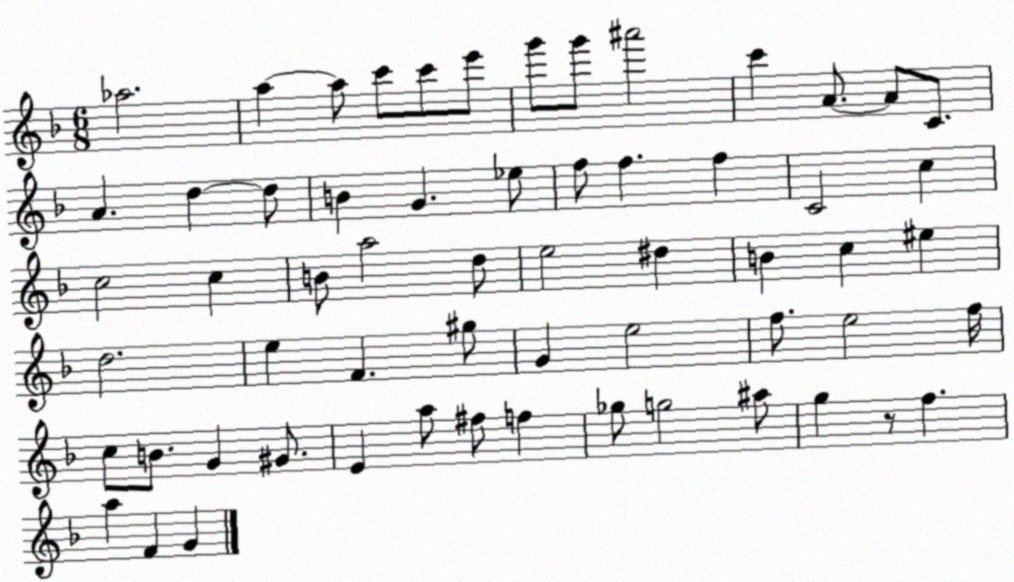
X:1
T:
M:6/8
L:1/8
K:F
_a6 | a2- a c' c' e' | g' g' ^a'4 | c'2 A3/2- A C3/2 |
A3 d2- d | =B2 G3 _e | f f3 f2 | C4 c2 |
c4 c2 | =B a4 d | e4 ^d2 | =B2 c2 ^e2 |
d6 | e2 F3 ^g | G2 e4 | f3/2 e4 f/2 |
c =B3/2 G2 ^G3/2 | E2 a ^f =f2 | _g =g4 ^a | g2 z f3 |
a2 F2 G2 |]